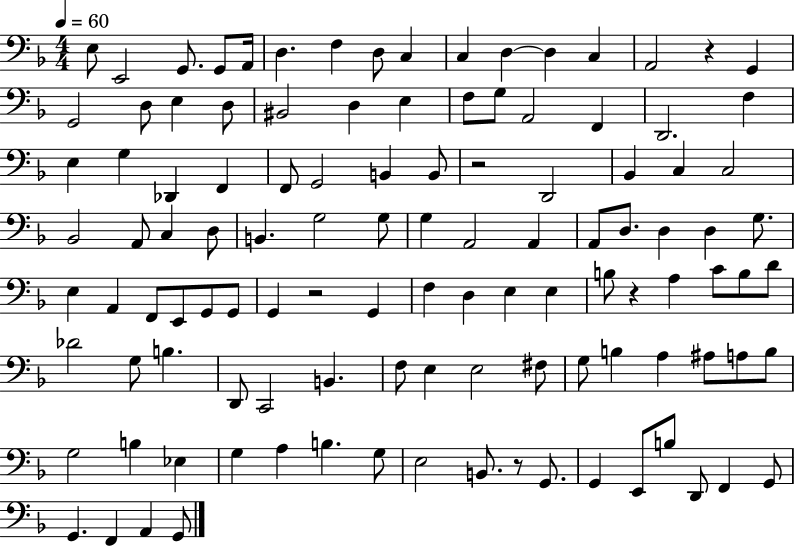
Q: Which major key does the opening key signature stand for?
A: F major